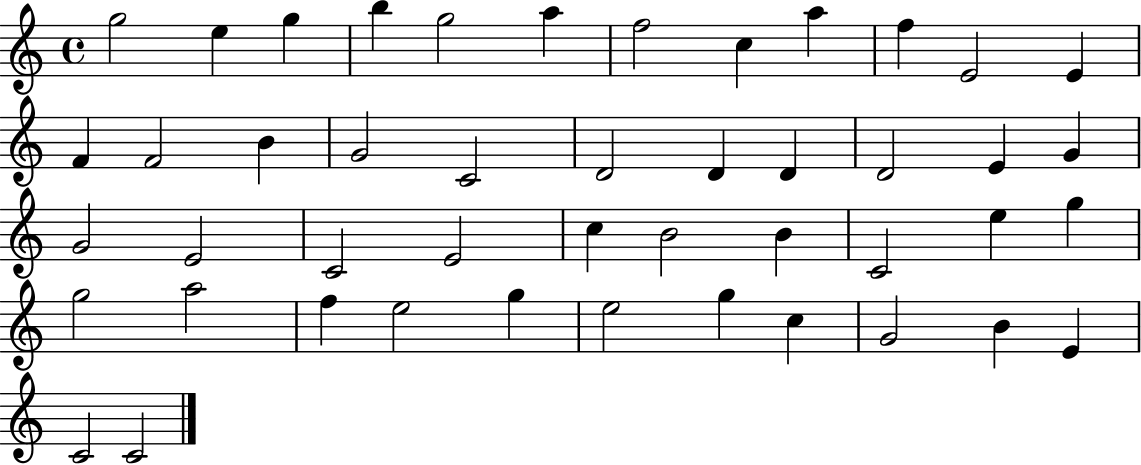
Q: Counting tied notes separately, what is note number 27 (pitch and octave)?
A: E4